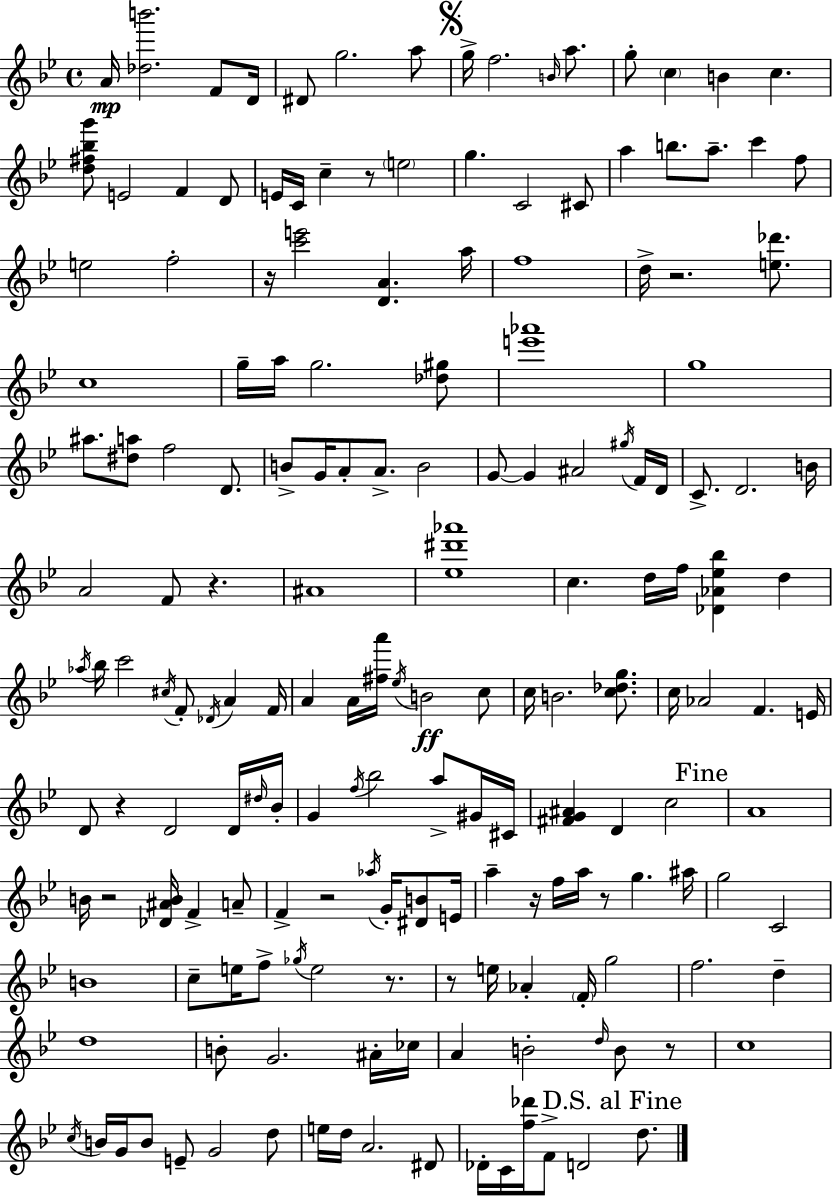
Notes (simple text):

A4/s [Db5,B6]/h. F4/e D4/s D#4/e G5/h. A5/e G5/s F5/h. {B4/s} A5/e. G5/e C5/q B4/q C5/q. [D5,F#5,Bb5,G6]/e E4/h F4/q D4/e E4/s C4/s C5/q R/e E5/h G5/q. C4/h C#4/e A5/q B5/e. A5/e. C6/q F5/e E5/h F5/h R/s [C6,E6]/h [D4,A4]/q. A5/s F5/w D5/s R/h. [E5,Db6]/e. C5/w G5/s A5/s G5/h. [Db5,G#5]/e [E6,Ab6]/w G5/w A#5/e. [D#5,A5]/e F5/h D4/e. B4/e G4/s A4/e A4/e. B4/h G4/e G4/q A#4/h {G#5/s} F4/s D4/s C4/e. D4/h. B4/s A4/h F4/e R/q. A#4/w [Eb5,D#6,Ab6]/w C5/q. D5/s F5/s [Db4,Ab4,Eb5,Bb5]/q D5/q {Ab5/s} Bb5/s C6/h {C#5/s} F4/e {Db4/s} A4/q F4/s A4/q A4/s [F#5,A6]/s {Eb5/s} B4/h C5/e C5/s B4/h. [C5,Db5,G5]/e. C5/s Ab4/h F4/q. E4/s D4/e R/q D4/h D4/s {D#5/s} Bb4/s G4/q {F5/s} Bb5/h A5/e G#4/s C#4/s [F#4,G4,A#4]/q D4/q C5/h A4/w B4/s R/h [Db4,A#4,B4]/s F4/q A4/e F4/q R/h {Ab5/s} G4/s [D#4,B4]/e E4/s A5/q R/s F5/s A5/s R/e G5/q. A#5/s G5/h C4/h B4/w C5/e E5/s F5/e {Gb5/s} E5/h R/e. R/e E5/s Ab4/q F4/s G5/h F5/h. D5/q D5/w B4/e G4/h. A#4/s Cb5/s A4/q B4/h {D5/s} B4/e R/e C5/w {C5/s} B4/s G4/s B4/e E4/e G4/h D5/e E5/s D5/s A4/h. D#4/e Db4/s C4/s [F5,Db6]/s F4/e D4/h D5/e.